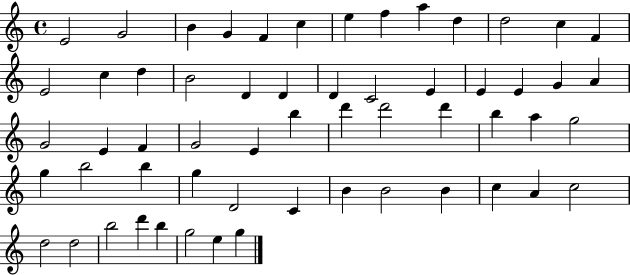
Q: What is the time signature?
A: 4/4